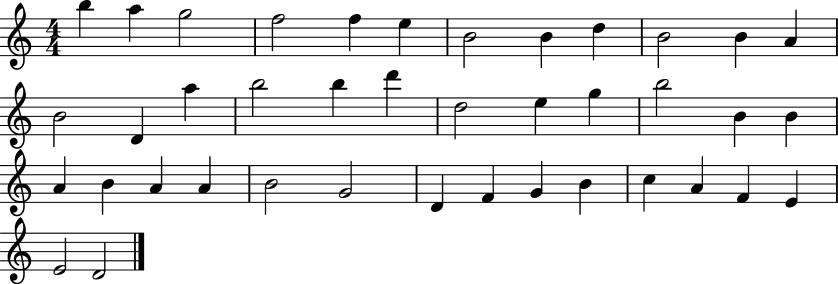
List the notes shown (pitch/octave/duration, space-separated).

B5/q A5/q G5/h F5/h F5/q E5/q B4/h B4/q D5/q B4/h B4/q A4/q B4/h D4/q A5/q B5/h B5/q D6/q D5/h E5/q G5/q B5/h B4/q B4/q A4/q B4/q A4/q A4/q B4/h G4/h D4/q F4/q G4/q B4/q C5/q A4/q F4/q E4/q E4/h D4/h